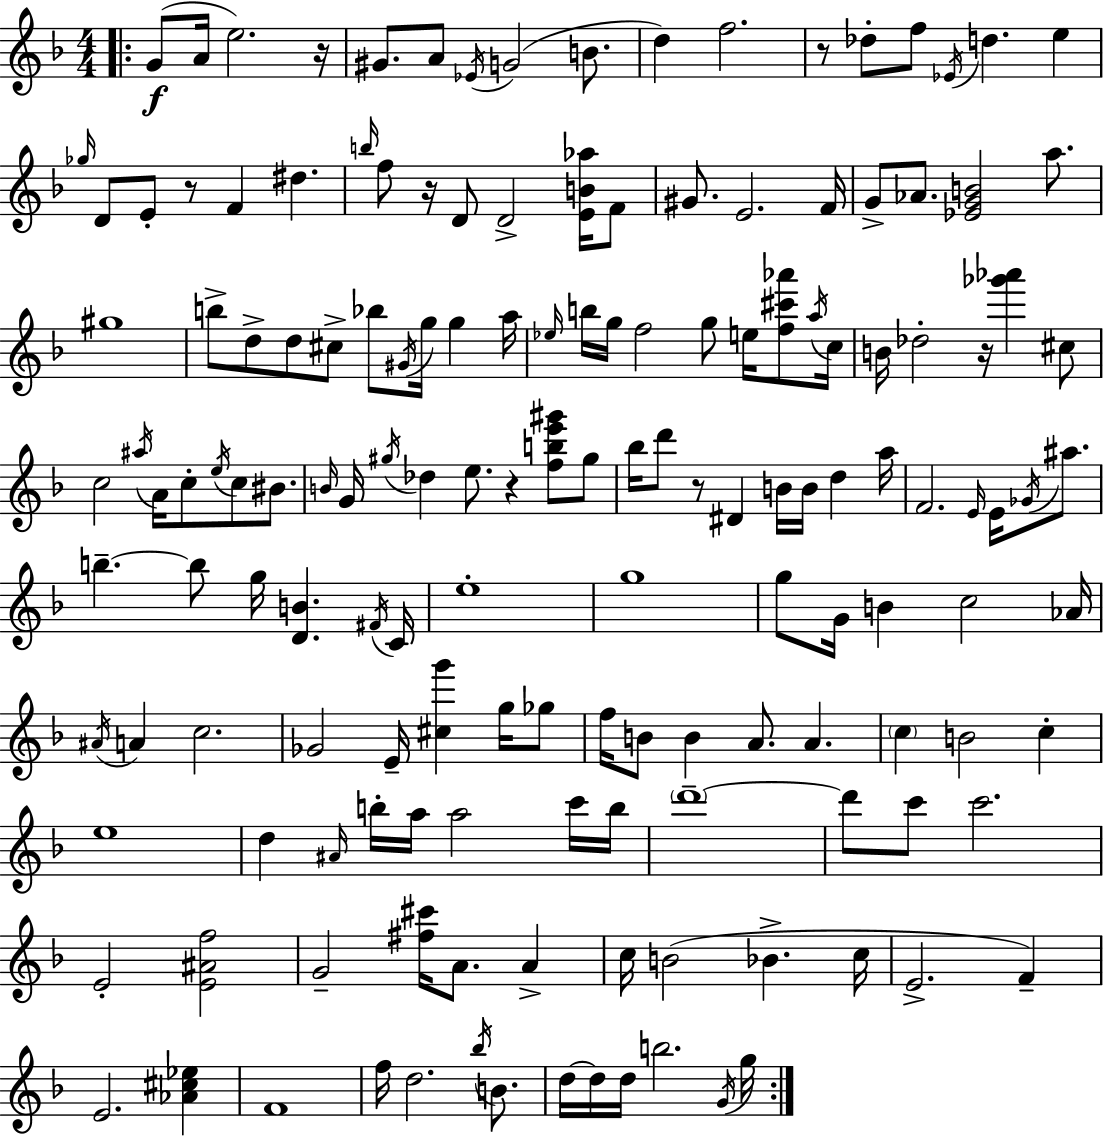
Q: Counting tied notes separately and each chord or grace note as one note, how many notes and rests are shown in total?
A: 155